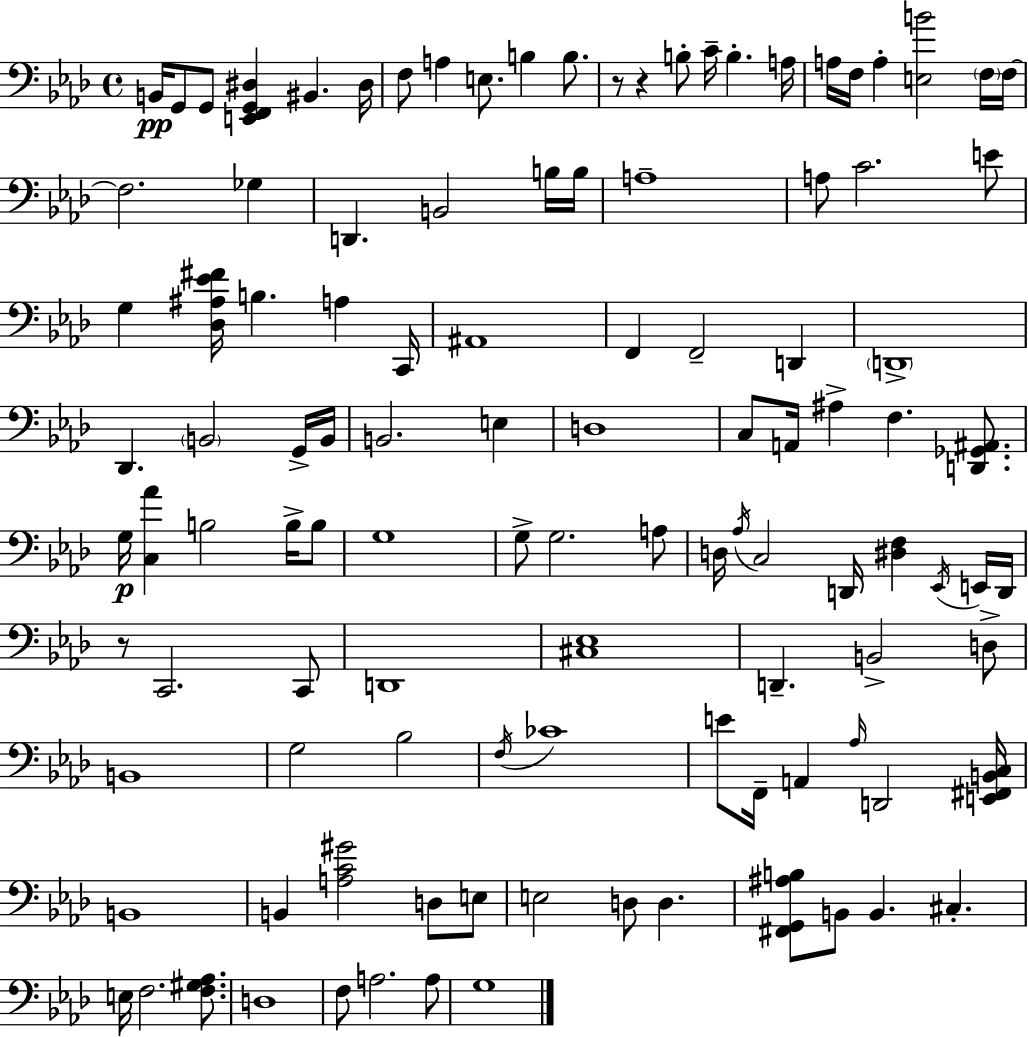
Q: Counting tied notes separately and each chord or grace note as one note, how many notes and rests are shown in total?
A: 111